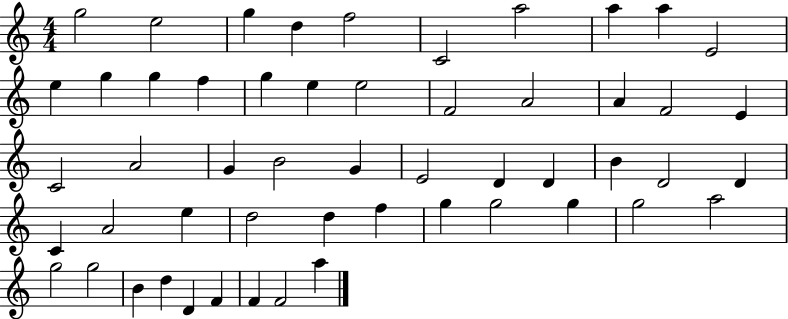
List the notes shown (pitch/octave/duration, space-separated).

G5/h E5/h G5/q D5/q F5/h C4/h A5/h A5/q A5/q E4/h E5/q G5/q G5/q F5/q G5/q E5/q E5/h F4/h A4/h A4/q F4/h E4/q C4/h A4/h G4/q B4/h G4/q E4/h D4/q D4/q B4/q D4/h D4/q C4/q A4/h E5/q D5/h D5/q F5/q G5/q G5/h G5/q G5/h A5/h G5/h G5/h B4/q D5/q D4/q F4/q F4/q F4/h A5/q